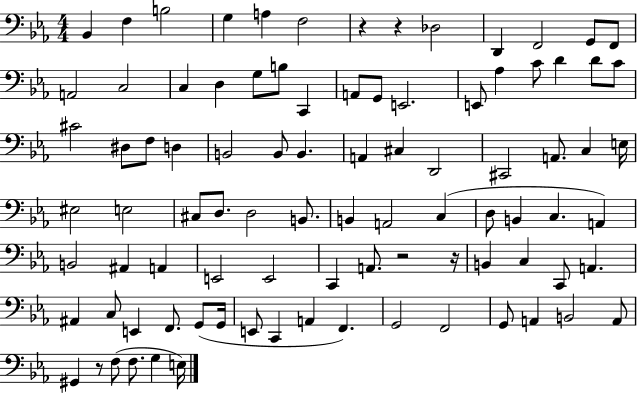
Bb2/q F3/q B3/h G3/q A3/q F3/h R/q R/q Db3/h D2/q F2/h G2/e F2/e A2/h C3/h C3/q D3/q G3/e B3/e C2/q A2/e G2/e E2/h. E2/e Ab3/q C4/e D4/q D4/e C4/e C#4/h D#3/e F3/e D3/q B2/h B2/e B2/q. A2/q C#3/q D2/h C#2/h A2/e. C3/q E3/s E#3/h E3/h C#3/e D3/e. D3/h B2/e. B2/q A2/h C3/q D3/e B2/q C3/q. A2/q B2/h A#2/q A2/q E2/h E2/h C2/q A2/e. R/h R/s B2/q C3/q C2/e A2/q. A#2/q C3/e E2/q F2/e. G2/e G2/s E2/e C2/q A2/q F2/q. G2/h F2/h G2/e A2/q B2/h A2/e G#2/q R/e F3/e F3/e. G3/q E3/s